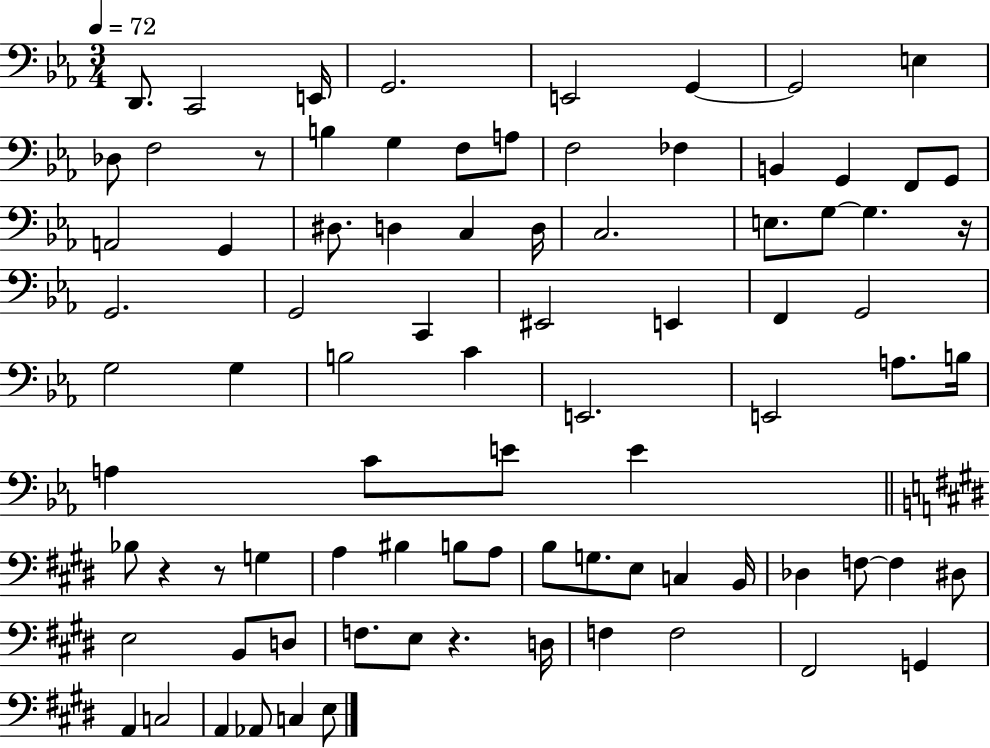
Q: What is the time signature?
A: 3/4